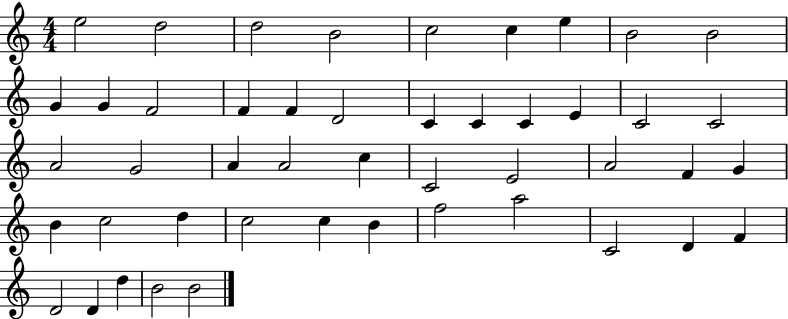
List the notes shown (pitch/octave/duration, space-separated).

E5/h D5/h D5/h B4/h C5/h C5/q E5/q B4/h B4/h G4/q G4/q F4/h F4/q F4/q D4/h C4/q C4/q C4/q E4/q C4/h C4/h A4/h G4/h A4/q A4/h C5/q C4/h E4/h A4/h F4/q G4/q B4/q C5/h D5/q C5/h C5/q B4/q F5/h A5/h C4/h D4/q F4/q D4/h D4/q D5/q B4/h B4/h